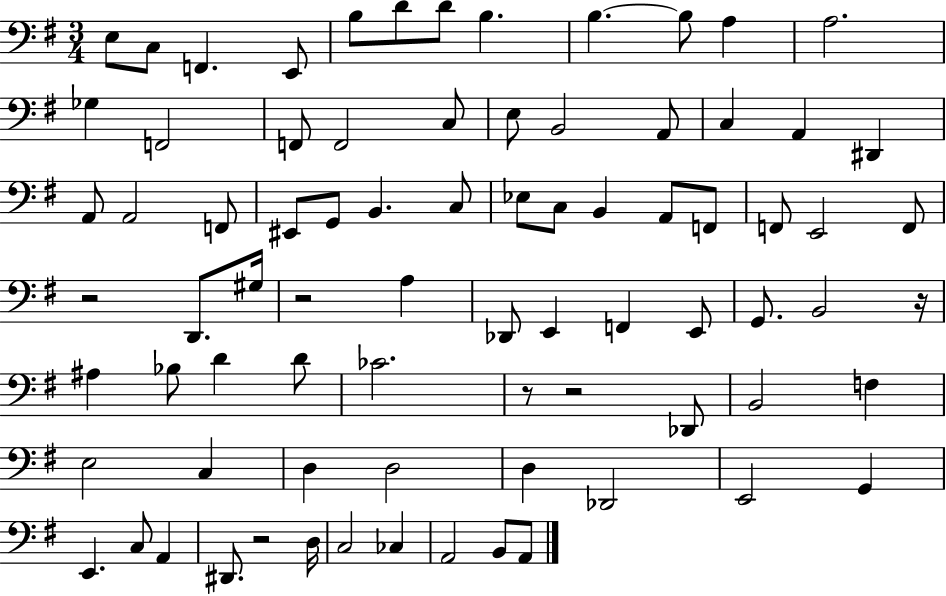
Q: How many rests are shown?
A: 6